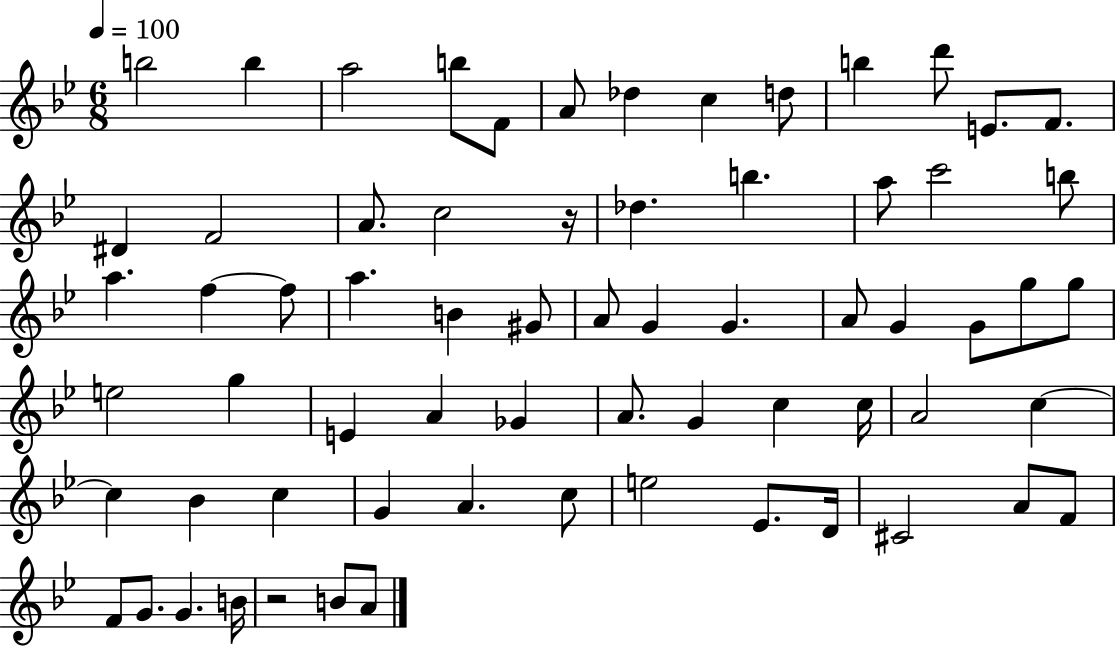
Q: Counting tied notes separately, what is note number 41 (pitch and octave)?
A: Gb4